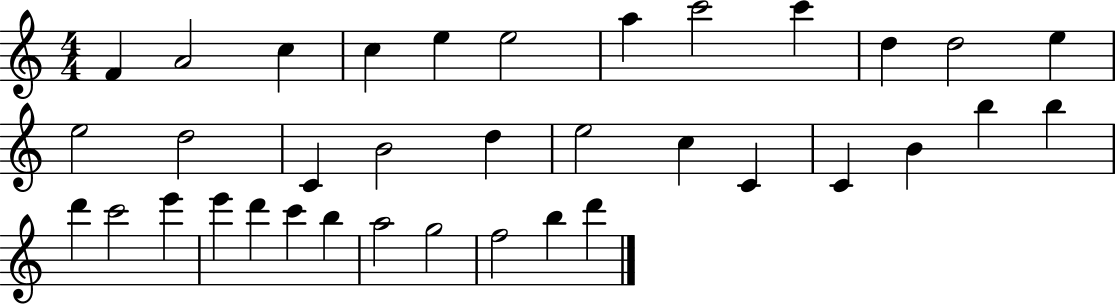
X:1
T:
M:4/4
L:1/8
K:C
F2 A4 c2 | c2 e2 e4 | a2 c'4 c'2 | d2 d4 e2 |
e4 d4 | C2 B4 d2 | e4 c2 C2 | C2 B2 b2 b2 |
d'2 c'4 e'2 | e'2 d'2 c'2 b2 | a4 g4 | f4 b2 d'2 |]